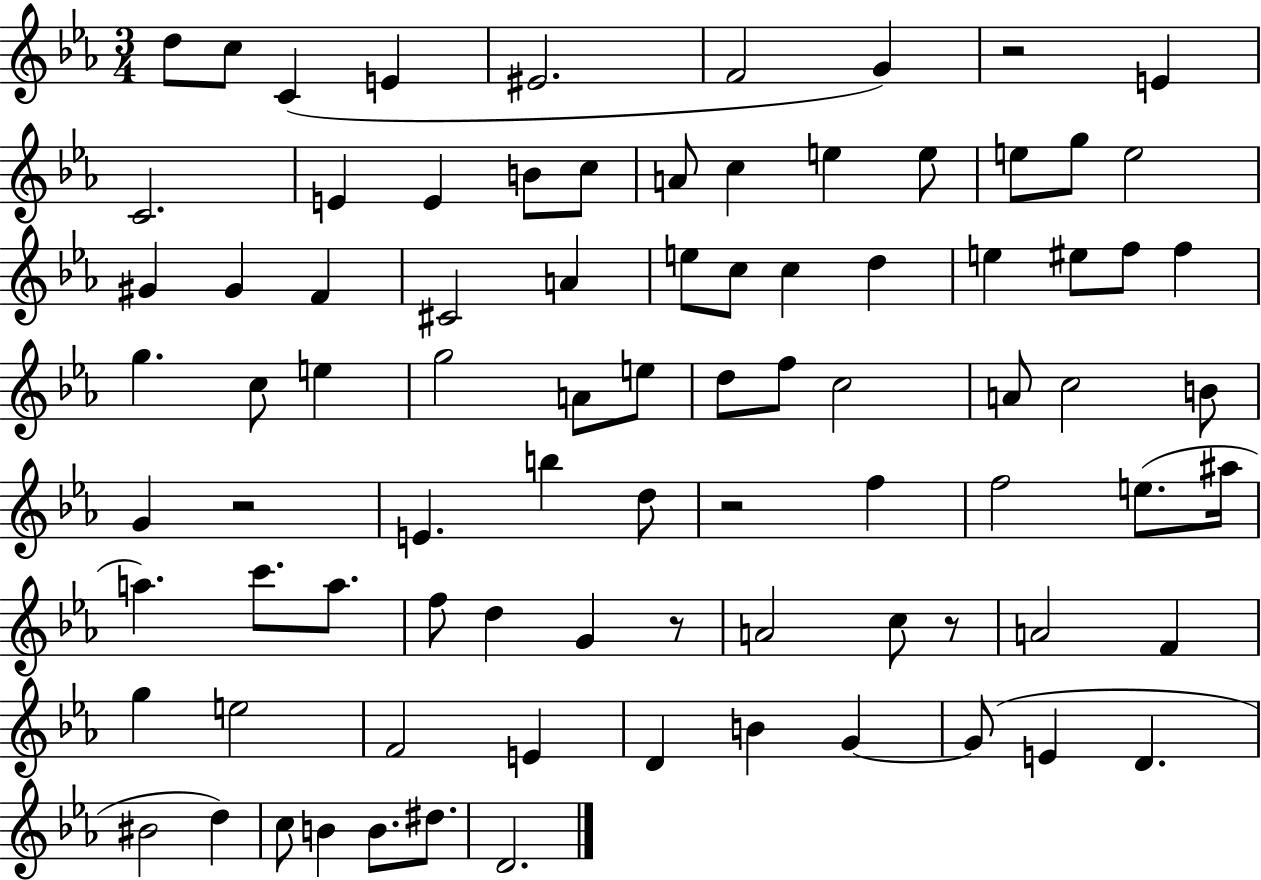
{
  \clef treble
  \numericTimeSignature
  \time 3/4
  \key ees \major
  d''8 c''8 c'4( e'4 | eis'2. | f'2 g'4) | r2 e'4 | \break c'2. | e'4 e'4 b'8 c''8 | a'8 c''4 e''4 e''8 | e''8 g''8 e''2 | \break gis'4 gis'4 f'4 | cis'2 a'4 | e''8 c''8 c''4 d''4 | e''4 eis''8 f''8 f''4 | \break g''4. c''8 e''4 | g''2 a'8 e''8 | d''8 f''8 c''2 | a'8 c''2 b'8 | \break g'4 r2 | e'4. b''4 d''8 | r2 f''4 | f''2 e''8.( ais''16 | \break a''4.) c'''8. a''8. | f''8 d''4 g'4 r8 | a'2 c''8 r8 | a'2 f'4 | \break g''4 e''2 | f'2 e'4 | d'4 b'4 g'4~ | g'8( e'4 d'4. | \break bis'2 d''4) | c''8 b'4 b'8. dis''8. | d'2. | \bar "|."
}